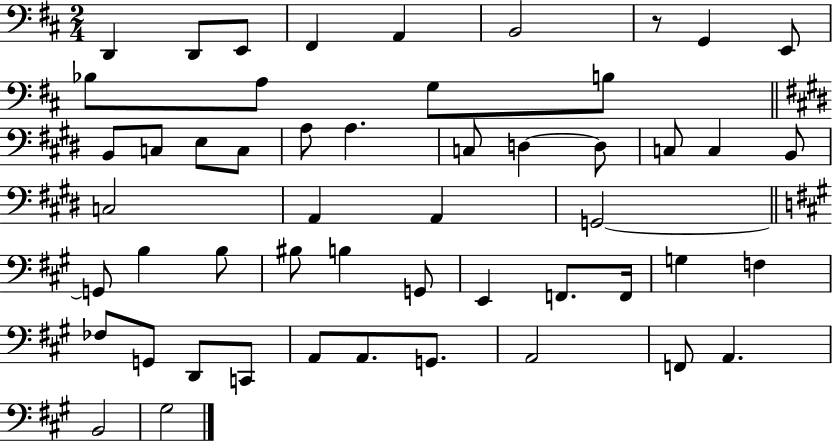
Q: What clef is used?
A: bass